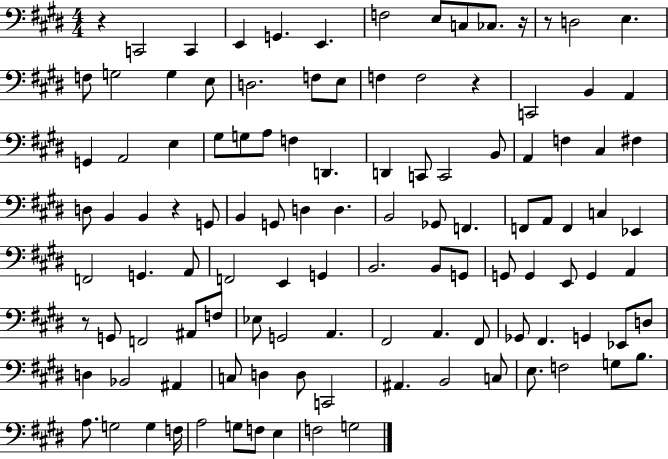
X:1
T:
M:4/4
L:1/8
K:E clef=bass
z2 =C,,4 =C,,2 | E,,2 =G,,3 E,,3 | =F,4 E, =C, _C,3/2 z/2 | z =D,4 E,3 |
=F, =G,4 =G,2 E, | =D,6 =F, E, | =F,2 =F,4 z2 | =C,,4 B,,2 A,,2 |
=G,,2 A,,4 E,2 | G, =G, A, =F,2 =D,,3 | =D,,2 =C,, =C,,4 B,, | A,,2 =F,2 C,2 ^F,2 |
=D, B,,2 B,,2 z2 =G,, | B,,2 =G,, =D,2 =D,3 | B,,4 _G,, =F,,3 | =F,, A,, =F,,2 =C,2 _E,,2 |
=F,,4 =G,,3 A,, | =F,,4 E,,2 =G,,2 | B,,6 B,, =G,, | =G,, =G,,2 E,, =G,,2 A,,2 |
z =G,, =F,,4 ^A,, =F, | _E, =G,,4 A,,3 | F,,4 A,,3 F,, | _G,, F,,3 =G,,2 _E,, =D, |
=D,2 _B,,4 ^A,,2 | =C, =D,2 =D, =C,,4 | ^A,,3 B,,4 =C, | E,3/2 =F,4 =G, B,3/2 |
A,3/2 =G,4 =G,2 =F,/2 | A,4 =G, =F, E,2 | =F,4 =G,4 |]